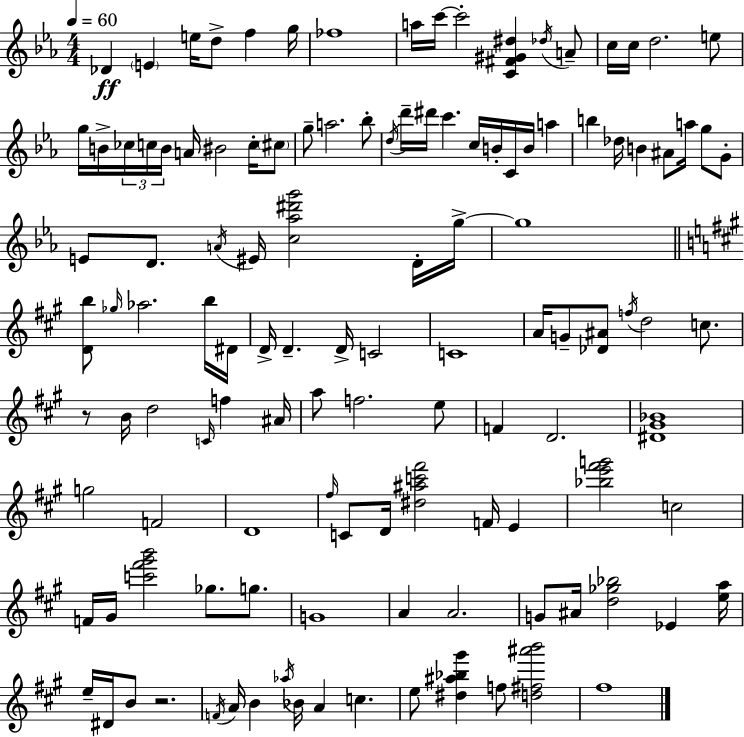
{
  \clef treble
  \numericTimeSignature
  \time 4/4
  \key ees \major
  \tempo 4 = 60
  des'4\ff \parenthesize e'4 e''16 d''8-> f''4 g''16 | fes''1 | a''16 c'''16~ c'''2-. <c' fis' gis' dis''>4 \acciaccatura { des''16 } a'8-- | c''16 c''16 d''2. e''8 | \break g''16 b'16-> \tuplet 3/2 { ces''16 c''16 b'16 } a'16 bis'2 c''16-. \parenthesize cis''8 | g''8-- a''2. bes''8-. | \acciaccatura { d''16 } d'''16-- dis'''16 c'''4. c''16 b'16-. c'16 b'16 a''4 | b''4 des''16 b'4 ais'8 a''16 g''8 g'8-. | \break e'8 d'8. \acciaccatura { a'16 } eis'16 <c'' aes'' dis''' g'''>2 d'16-. g''16->~ | g''1 | \bar "||" \break \key a \major <d' b''>8 \grace { ges''16 } aes''2. b''16 dis'16 | d'16-> d'4.-- d'16-> c'2 | c'1 | a'16 g'8-- <des' ais'>8 \acciaccatura { f''16 } d''2 c''8. | \break r8 b'16 d''2 \grace { c'16 } f''4 ais'16 | a''8 f''2. e''8 | f'4 d'2. | <dis' gis' bes'>1 | \break g''2 f'2 | d'1 | \grace { fis''16 } c'8 d'16 <dis'' ais'' c''' fis'''>2 f'16 e'4 | <bes'' e''' fis''' g'''>2 c''2 | \break f'16 gis'16 <c''' fis''' gis''' b'''>2 ges''8. g''8. | g'1 | a'4 a'2. | g'8 ais'16 <d'' ges'' bes''>2 ees'4 <e'' a''>16 | \break e''16-- dis'16 b'8 r2. | \acciaccatura { f'16 } a'16 b'4 \acciaccatura { aes''16 } bes'16 a'4 c''4. | e''8 <dis'' ais'' bes'' gis'''>4 f''8 <d'' fis'' ais''' b'''>2 | fis''1 | \break \bar "|."
}